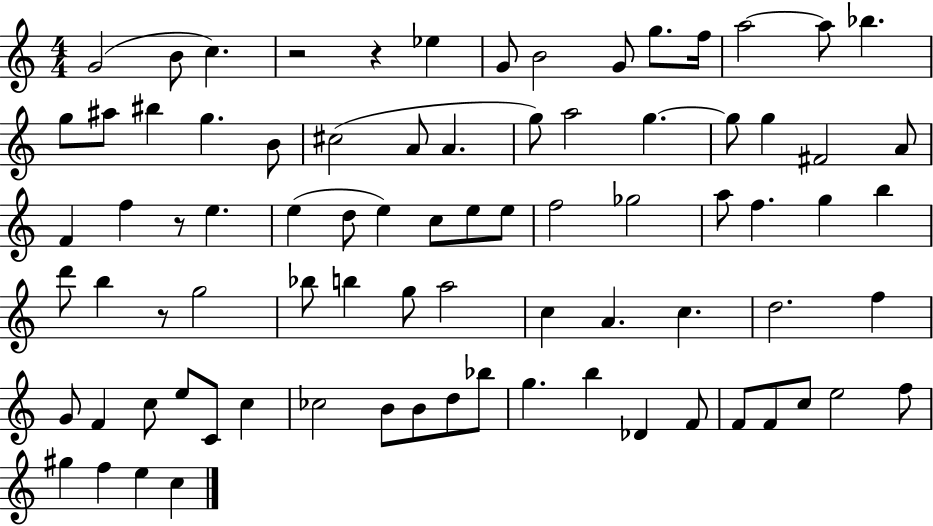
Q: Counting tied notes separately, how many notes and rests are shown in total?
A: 82